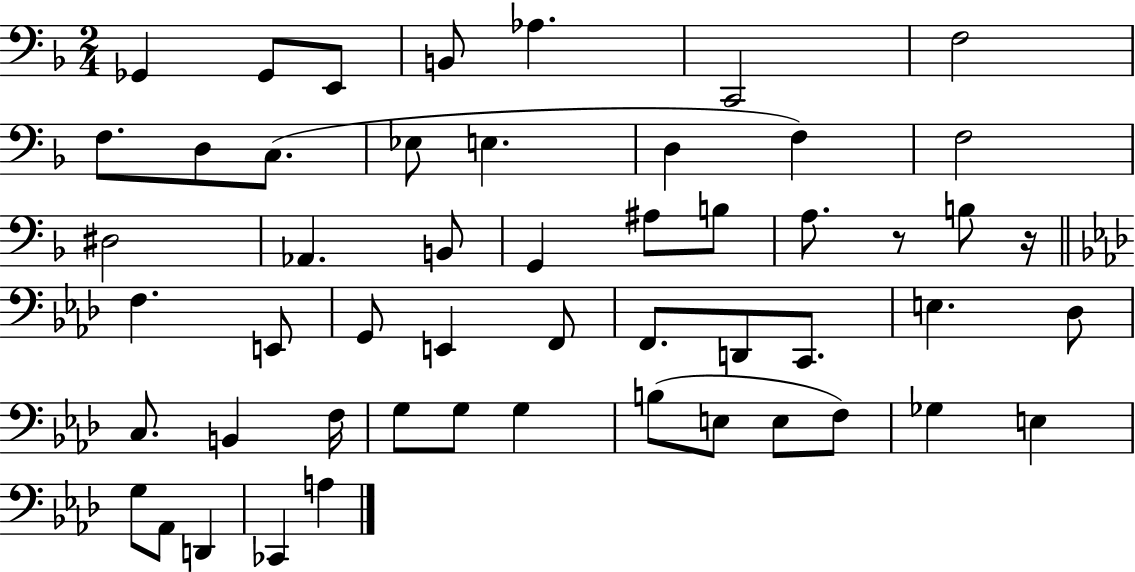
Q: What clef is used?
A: bass